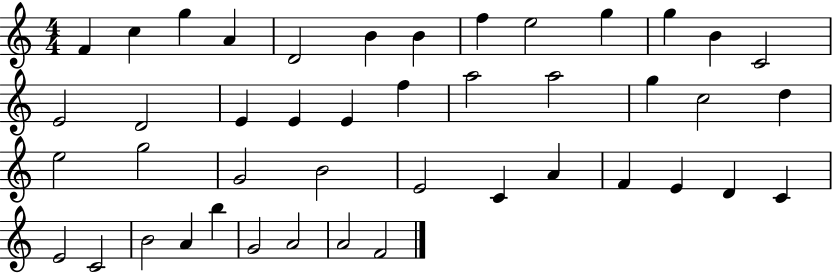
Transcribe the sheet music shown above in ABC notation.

X:1
T:
M:4/4
L:1/8
K:C
F2 c2 g2 A2 | D4 B2 B2 | f2 e4 g2 | g2 B2 C4 |
E4 D4 | E2 E2 E2 f2 | a4 a4 | g2 c4 d2 |
e4 g4 | G4 B4 | E4 C2 A2 | F2 E2 D2 C2 |
E4 C4 | B4 A2 b2 | G4 A4 | A4 F4 |]